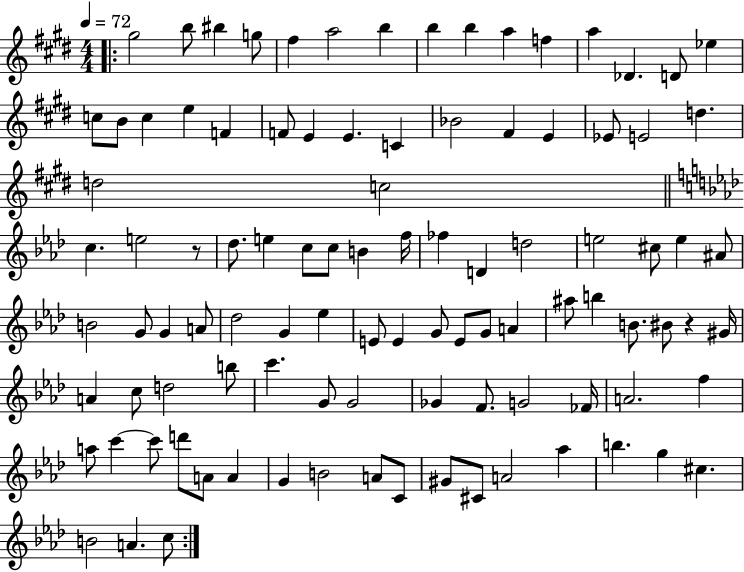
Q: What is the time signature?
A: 4/4